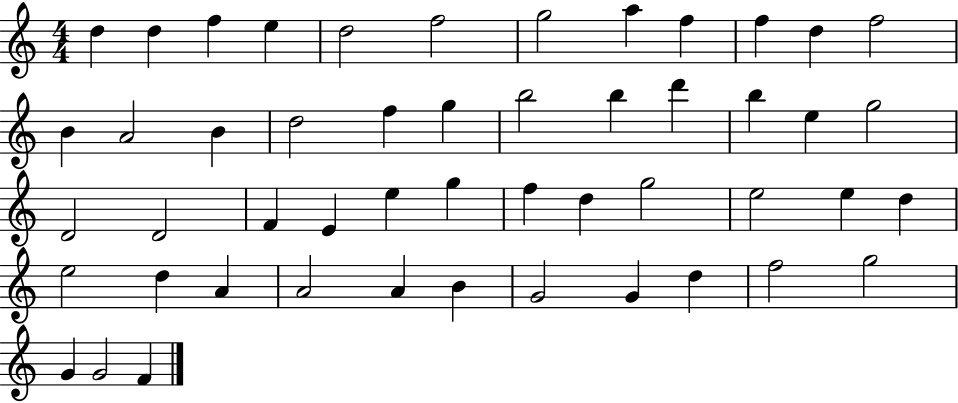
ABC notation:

X:1
T:
M:4/4
L:1/8
K:C
d2 d2 f2 e2 | d4 f4 | g4 a2 f2 | f2 d2 f4 |
B2 A4 B2 | d4 f2 g2 | b4 b2 d'2 | b2 e2 g4 |
D4 D4 | F2 E2 e2 g2 | f2 d2 g4 | e4 e2 d2 |
e4 d2 A2 | A4 A2 B2 | G4 G2 d2 | f4 g4 |
G2 G4 F2 |]